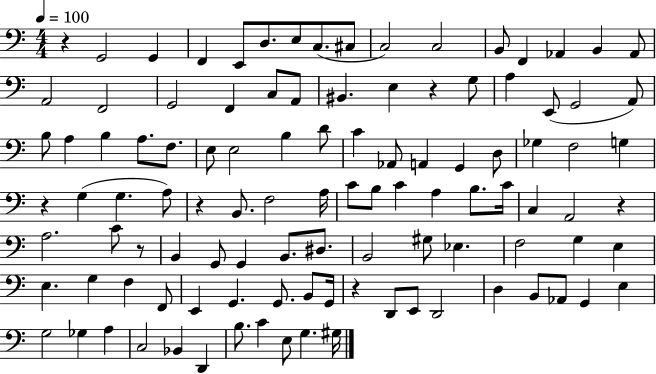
{
  \clef bass
  \numericTimeSignature
  \time 4/4
  \key c \major
  \tempo 4 = 100
  r4 g,2 g,4 | f,4 e,8 d8. e8 c8.( cis8 | c2) c2 | b,8 f,4 aes,4 b,4 aes,8 | \break a,2 f,2 | g,2 f,4 c8 a,8 | bis,4. e4 r4 g8 | a4 e,8( g,2 a,8) | \break b8 a4 b4 a8. f8. | e8 e2 b4 d'8 | c'4 aes,8 a,4 g,4 d8 | ges4 f2 g4 | \break r4 g4( g4. a8) | r4 b,8. f2 a16 | c'8 b8 c'4 a4 b8. c'16 | c4 a,2 r4 | \break a2. c'8 r8 | b,4 g,8 g,4 b,8. dis8. | b,2 gis8 ees4. | f2 g4 e4 | \break e4. g4 f4 f,8 | e,4 g,4. g,8. b,8 g,16 | r4 d,8 e,8 d,2 | d4 b,8 aes,8 g,4 e4 | \break g2 ges4 a4 | c2 bes,4 d,4 | b8. c'4 e8 g4. gis16 | \bar "|."
}